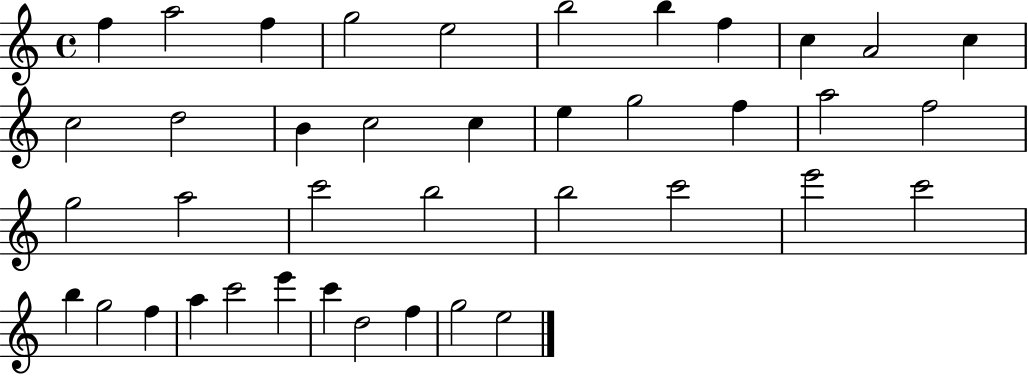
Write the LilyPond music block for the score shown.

{
  \clef treble
  \time 4/4
  \defaultTimeSignature
  \key c \major
  f''4 a''2 f''4 | g''2 e''2 | b''2 b''4 f''4 | c''4 a'2 c''4 | \break c''2 d''2 | b'4 c''2 c''4 | e''4 g''2 f''4 | a''2 f''2 | \break g''2 a''2 | c'''2 b''2 | b''2 c'''2 | e'''2 c'''2 | \break b''4 g''2 f''4 | a''4 c'''2 e'''4 | c'''4 d''2 f''4 | g''2 e''2 | \break \bar "|."
}